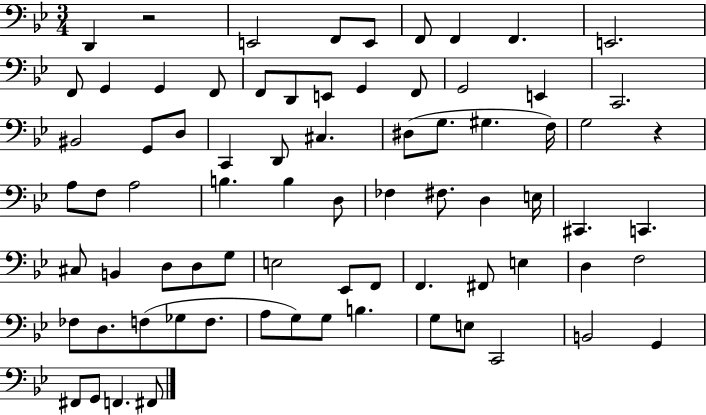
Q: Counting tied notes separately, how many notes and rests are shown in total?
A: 76